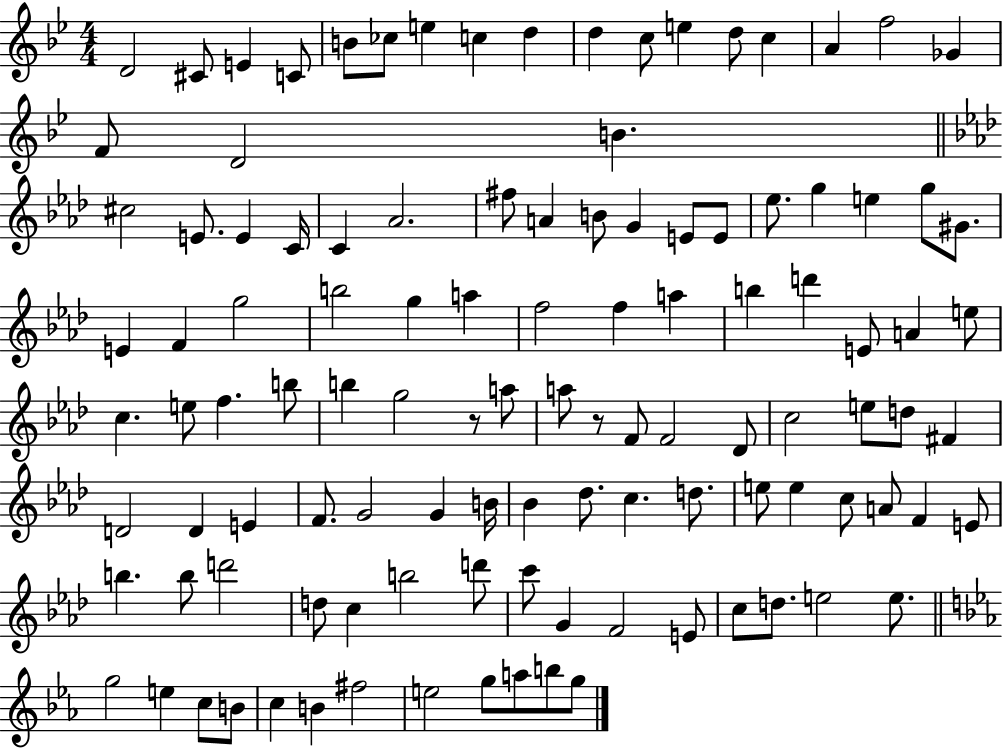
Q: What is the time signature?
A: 4/4